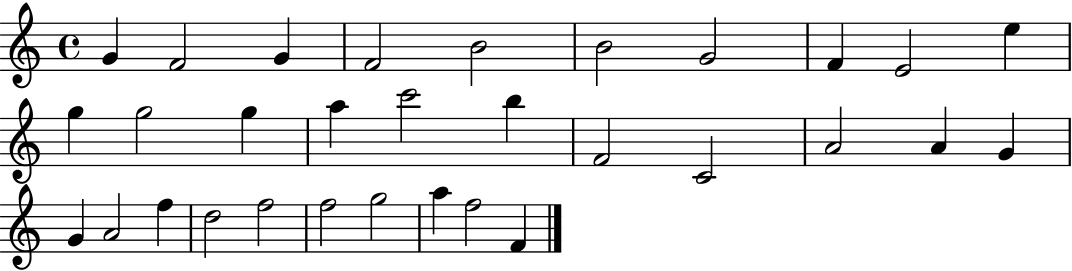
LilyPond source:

{
  \clef treble
  \time 4/4
  \defaultTimeSignature
  \key c \major
  g'4 f'2 g'4 | f'2 b'2 | b'2 g'2 | f'4 e'2 e''4 | \break g''4 g''2 g''4 | a''4 c'''2 b''4 | f'2 c'2 | a'2 a'4 g'4 | \break g'4 a'2 f''4 | d''2 f''2 | f''2 g''2 | a''4 f''2 f'4 | \break \bar "|."
}